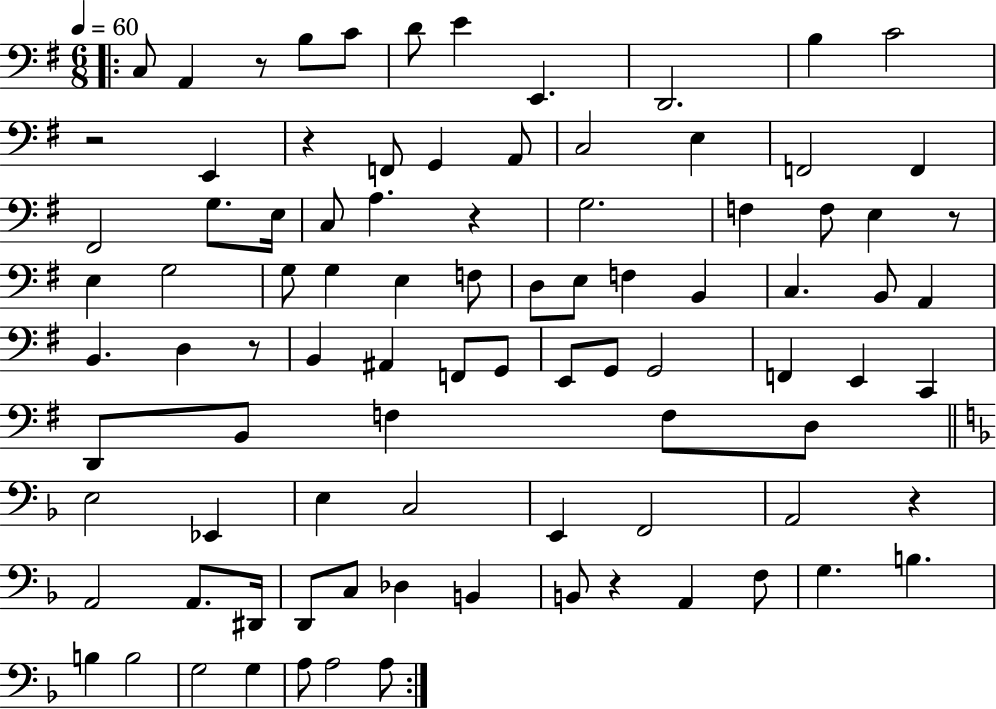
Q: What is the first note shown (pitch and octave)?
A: C3